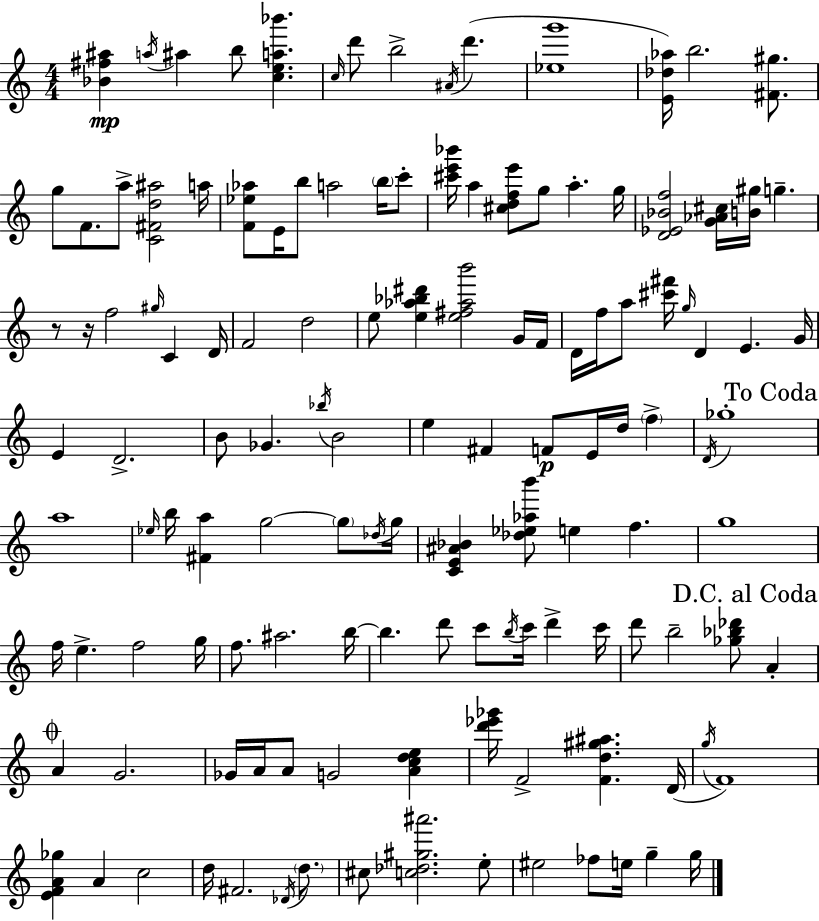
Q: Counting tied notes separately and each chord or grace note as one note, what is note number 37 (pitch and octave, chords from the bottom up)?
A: G#5